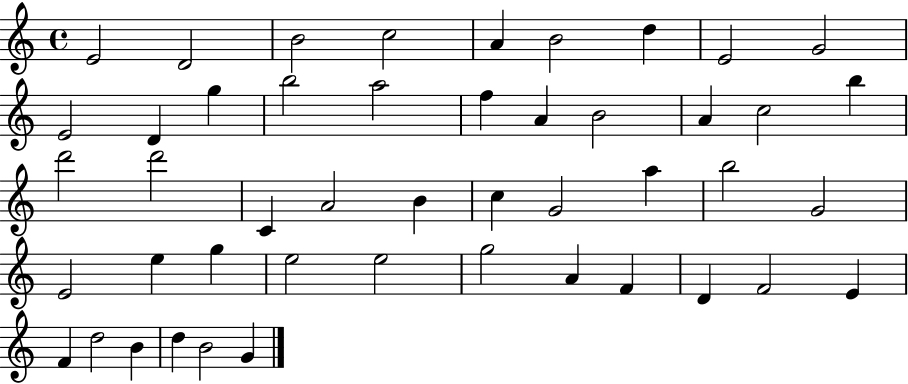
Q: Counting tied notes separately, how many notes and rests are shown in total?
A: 47